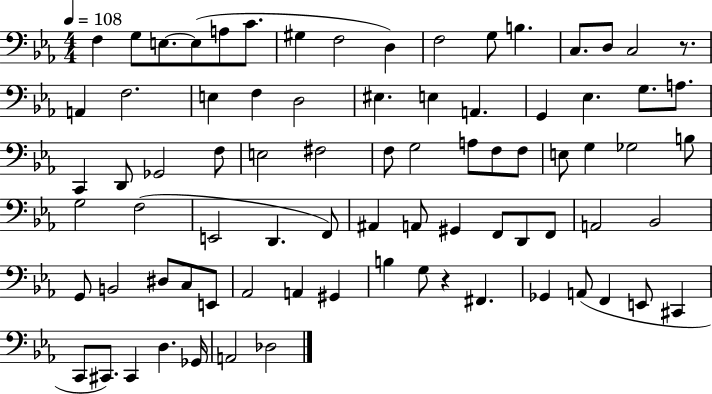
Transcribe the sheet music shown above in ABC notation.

X:1
T:
M:4/4
L:1/8
Q:1/4=108
K:Eb clef=bass
F,2 G, =E,3/2- (=E, =A, C3/2 | ^G,2 F,4 D,2) | F,4 G, =B,3 | C,3/2 D, C,4 z3/2 |
=A,,2 F,6 | =E,2 F,2 D,4 | ^E,3 =E,2 =A,,3 | G,,2 E,3 G,3/2 =A,3/2 |
C,,2 D,, _G,,4 F, | =E,4 ^F,4 | F, G,4 =A, F, F, | =E, G,2 _G,4 =B, |
G,4 (F,4 | =E,,4 D,,3 F,,) | ^A,,2 =A,, ^G,,2 F,, D,, F,, | =A,,4 B,,4 |
G,, =B,,4 ^D, C, =E,, | A,,4 =A,,2 ^G,,2 | =B,2 G, z2 ^F,,3 | _G,,2 (=A,, F,,2 =E,, ^C,,2 |
C,, ^C,,3/2) ^C,,2 D,3 _G,,/2 | =A,,4 _D,4 |]